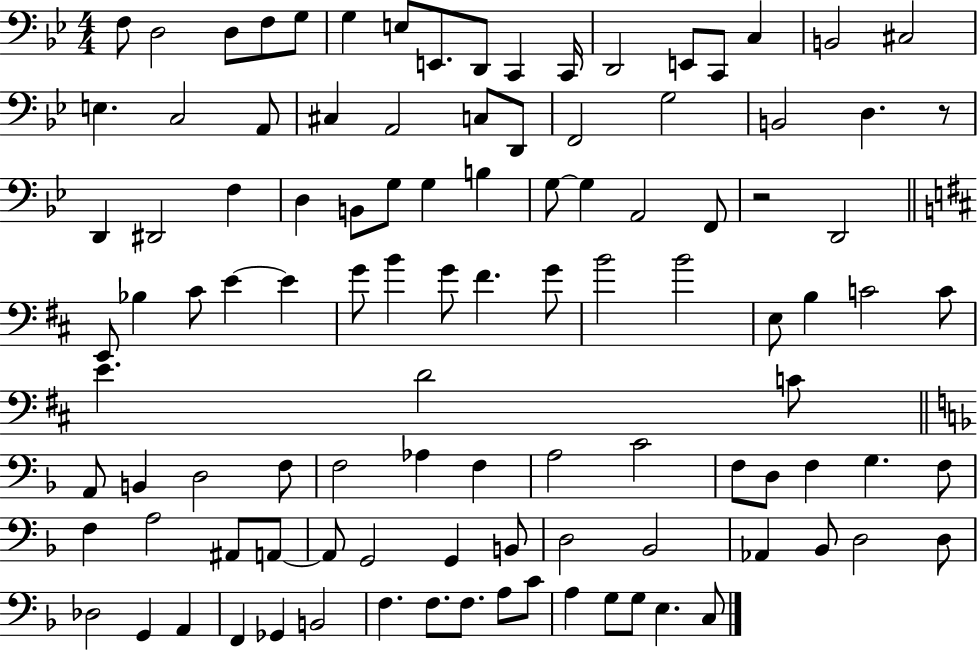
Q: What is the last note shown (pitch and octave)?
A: C3